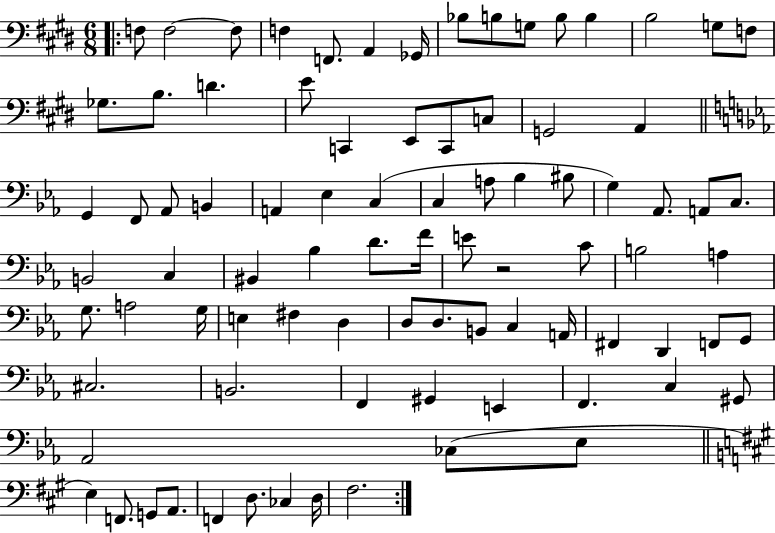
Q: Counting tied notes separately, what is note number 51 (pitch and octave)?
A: G3